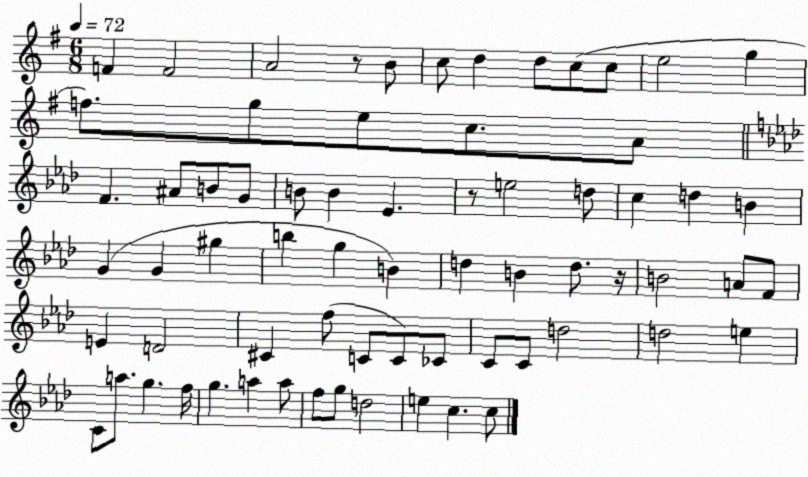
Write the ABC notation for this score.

X:1
T:
M:6/8
L:1/8
Q:1/4=72
K:G
=F2 =F4 | A4 z B | c d2 d (c c | e4 g2 |
=f3/2) g e c3/2 A ||
K:Ab
F3 ^A =B G | =B =B2 E3 | z =e4 =d | c2 =d2 =B2 |
(G2 G2 ^g2 | =b2 g2 =B2) | =d2 =B2 =d3/2 z/2 | =B4 =A F |
=E2 =D4 | ^C2 (f =C =C) _C | C C =d4 | =d4 =e2 |
C =a3/2 g3 f/2 | g3 =a2 =a | f g =d4 | =e2 c3 c |]